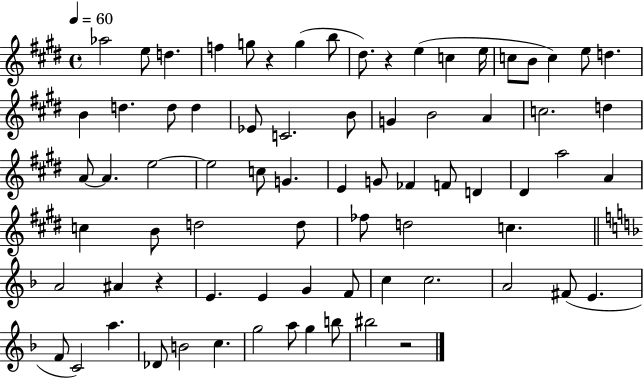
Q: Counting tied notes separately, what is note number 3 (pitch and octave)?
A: D5